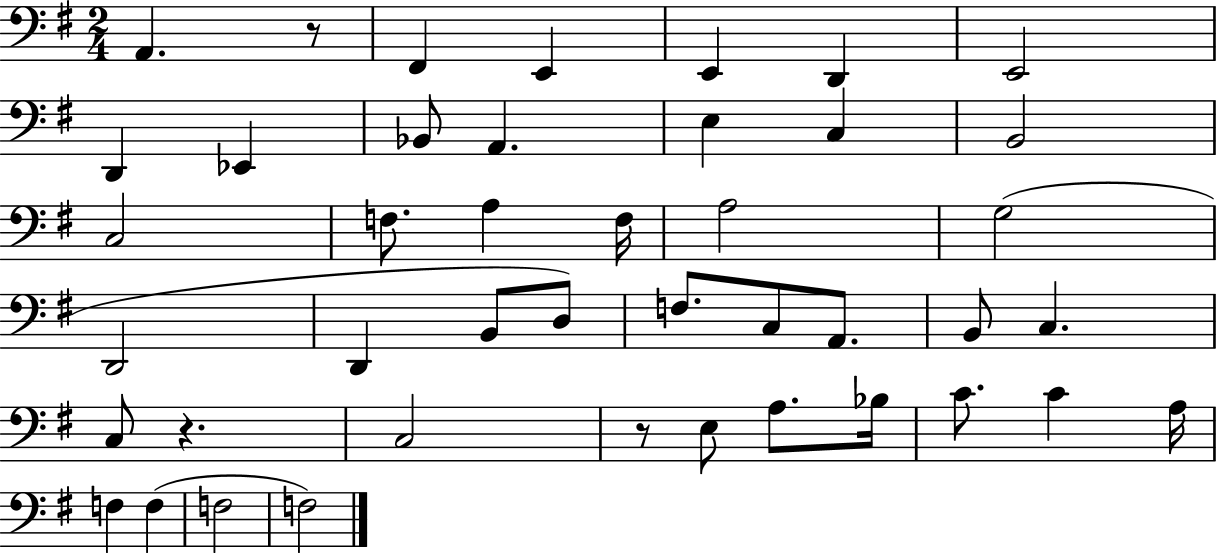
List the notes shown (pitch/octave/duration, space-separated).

A2/q. R/e F#2/q E2/q E2/q D2/q E2/h D2/q Eb2/q Bb2/e A2/q. E3/q C3/q B2/h C3/h F3/e. A3/q F3/s A3/h G3/h D2/h D2/q B2/e D3/e F3/e. C3/e A2/e. B2/e C3/q. C3/e R/q. C3/h R/e E3/e A3/e. Bb3/s C4/e. C4/q A3/s F3/q F3/q F3/h F3/h